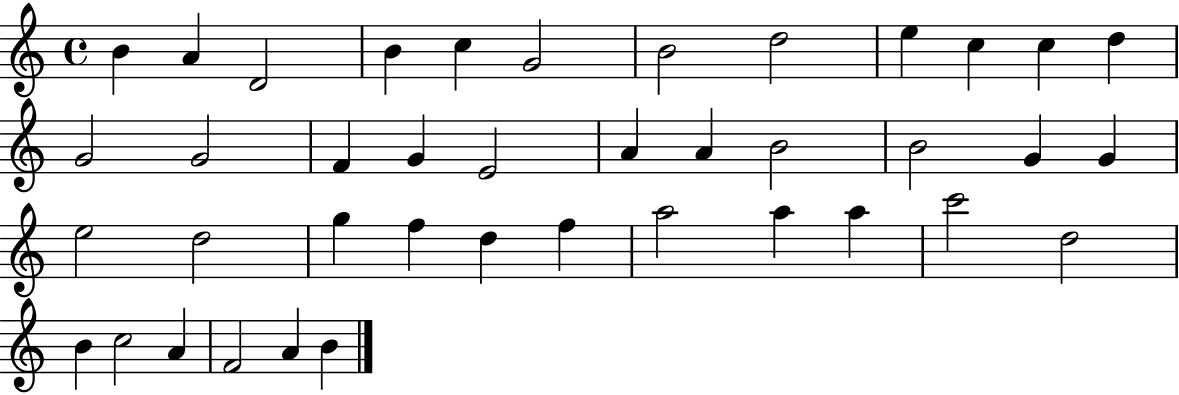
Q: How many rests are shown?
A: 0